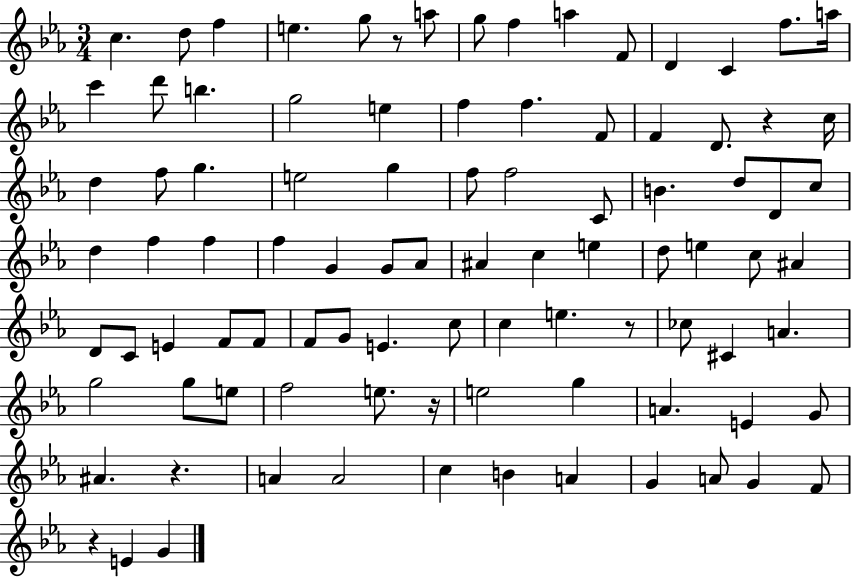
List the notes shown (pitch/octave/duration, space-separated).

C5/q. D5/e F5/q E5/q. G5/e R/e A5/e G5/e F5/q A5/q F4/e D4/q C4/q F5/e. A5/s C6/q D6/e B5/q. G5/h E5/q F5/q F5/q. F4/e F4/q D4/e. R/q C5/s D5/q F5/e G5/q. E5/h G5/q F5/e F5/h C4/e B4/q. D5/e D4/e C5/e D5/q F5/q F5/q F5/q G4/q G4/e Ab4/e A#4/q C5/q E5/q D5/e E5/q C5/e A#4/q D4/e C4/e E4/q F4/e F4/e F4/e G4/e E4/q. C5/e C5/q E5/q. R/e Cb5/e C#4/q A4/q. G5/h G5/e E5/e F5/h E5/e. R/s E5/h G5/q A4/q. E4/q G4/e A#4/q. R/q. A4/q A4/h C5/q B4/q A4/q G4/q A4/e G4/q F4/e R/q E4/q G4/q